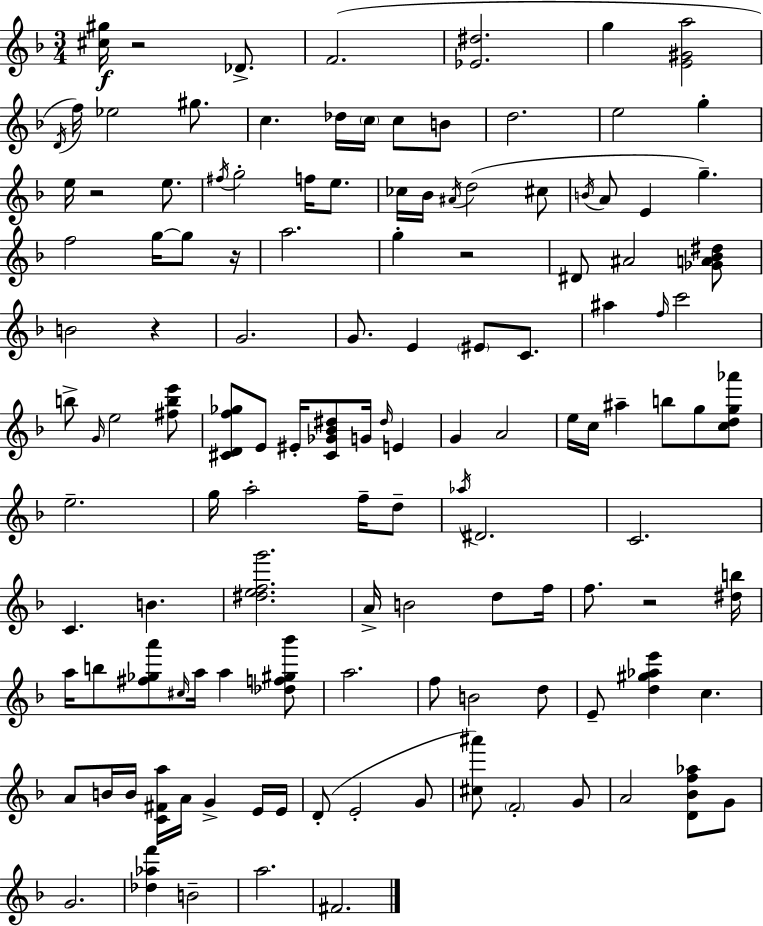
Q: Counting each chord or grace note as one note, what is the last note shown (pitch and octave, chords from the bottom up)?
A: F#4